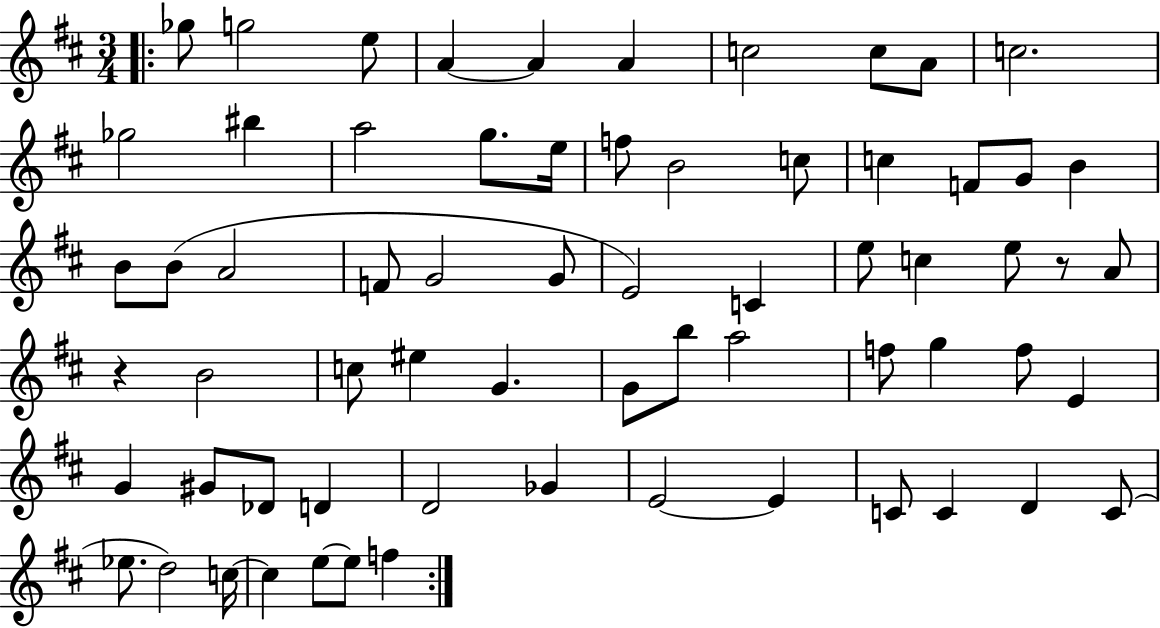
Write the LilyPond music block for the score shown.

{
  \clef treble
  \numericTimeSignature
  \time 3/4
  \key d \major
  \repeat volta 2 { \bar ".|:" ges''8 g''2 e''8 | a'4~ a'4 a'4 | c''2 c''8 a'8 | c''2. | \break ges''2 bis''4 | a''2 g''8. e''16 | f''8 b'2 c''8 | c''4 f'8 g'8 b'4 | \break b'8 b'8( a'2 | f'8 g'2 g'8 | e'2) c'4 | e''8 c''4 e''8 r8 a'8 | \break r4 b'2 | c''8 eis''4 g'4. | g'8 b''8 a''2 | f''8 g''4 f''8 e'4 | \break g'4 gis'8 des'8 d'4 | d'2 ges'4 | e'2~ e'4 | c'8 c'4 d'4 c'8( | \break ees''8. d''2) c''16~ | c''4 e''8~ e''8 f''4 | }
}